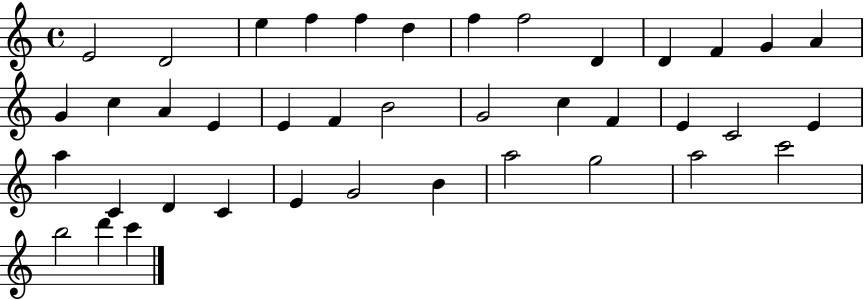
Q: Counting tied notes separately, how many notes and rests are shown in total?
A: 40